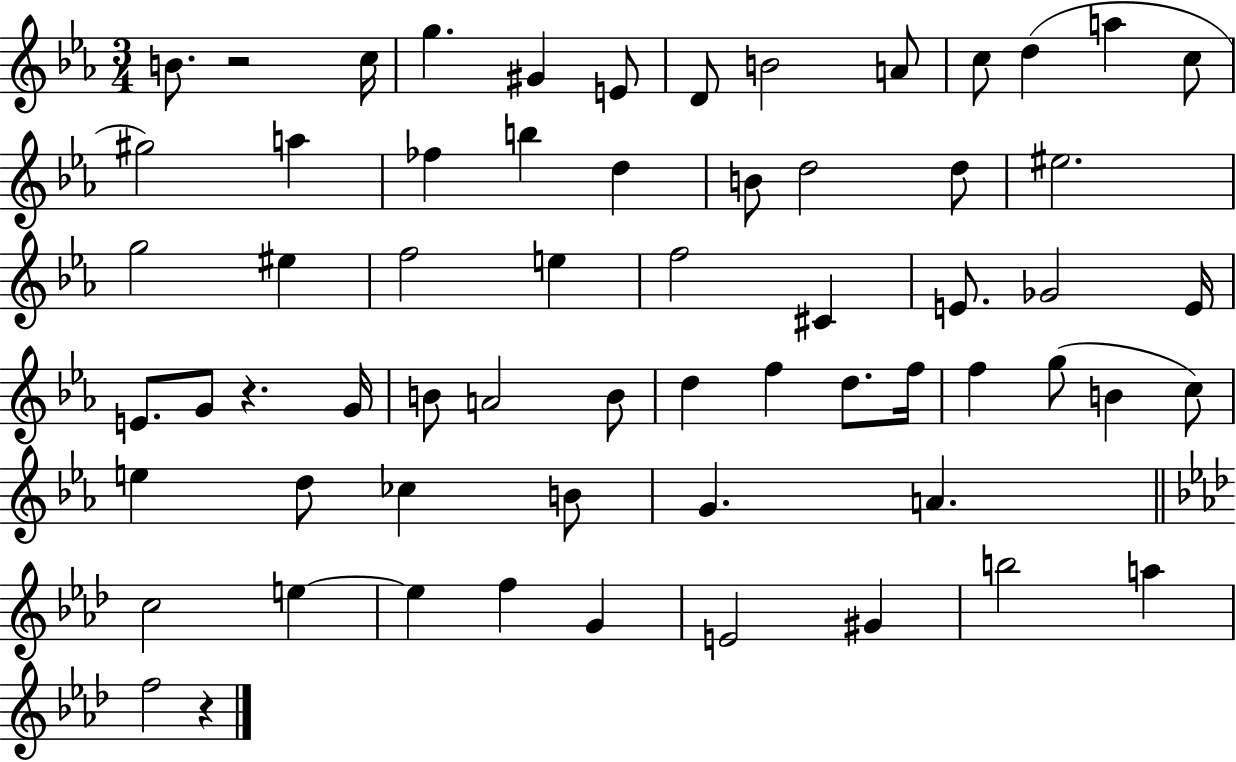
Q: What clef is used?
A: treble